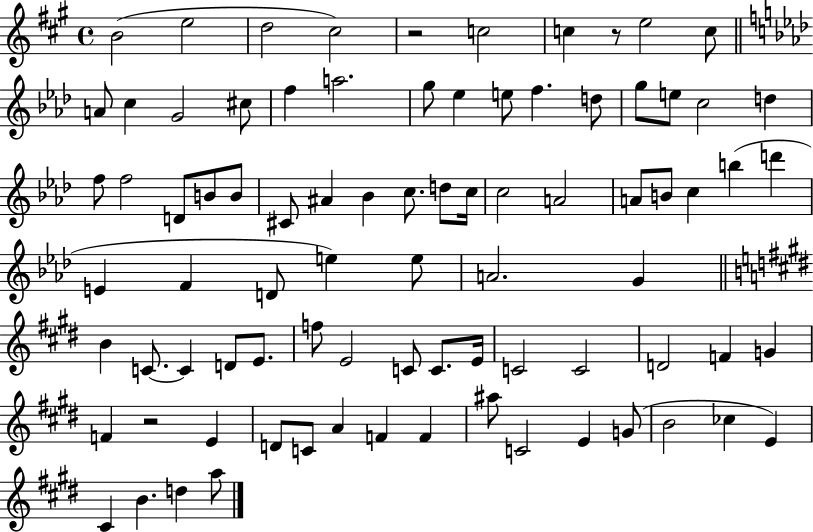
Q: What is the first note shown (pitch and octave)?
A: B4